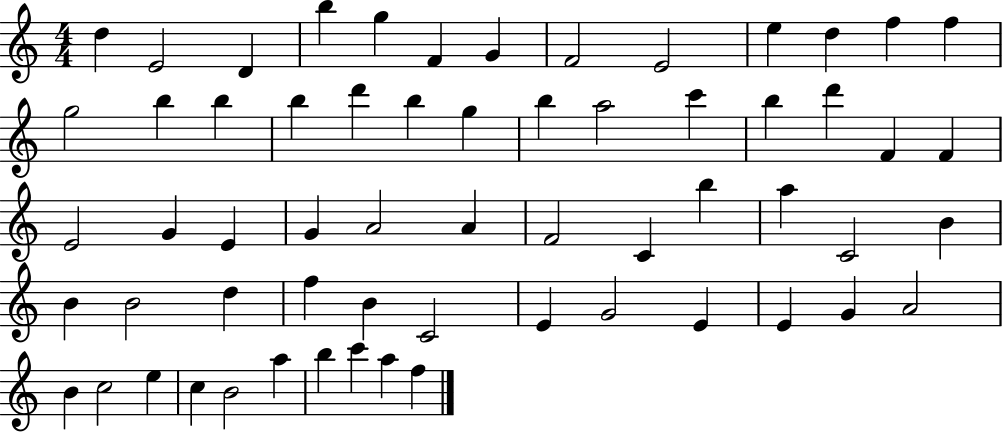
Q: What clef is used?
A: treble